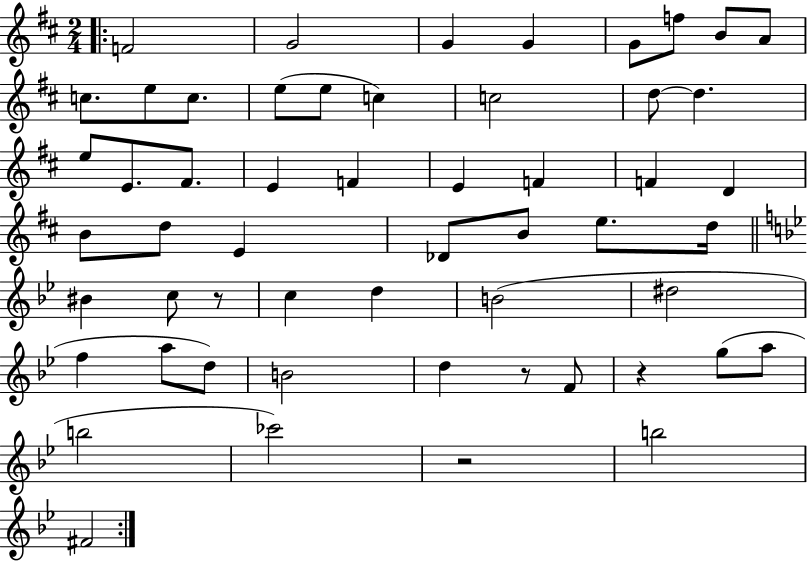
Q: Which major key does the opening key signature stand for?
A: D major